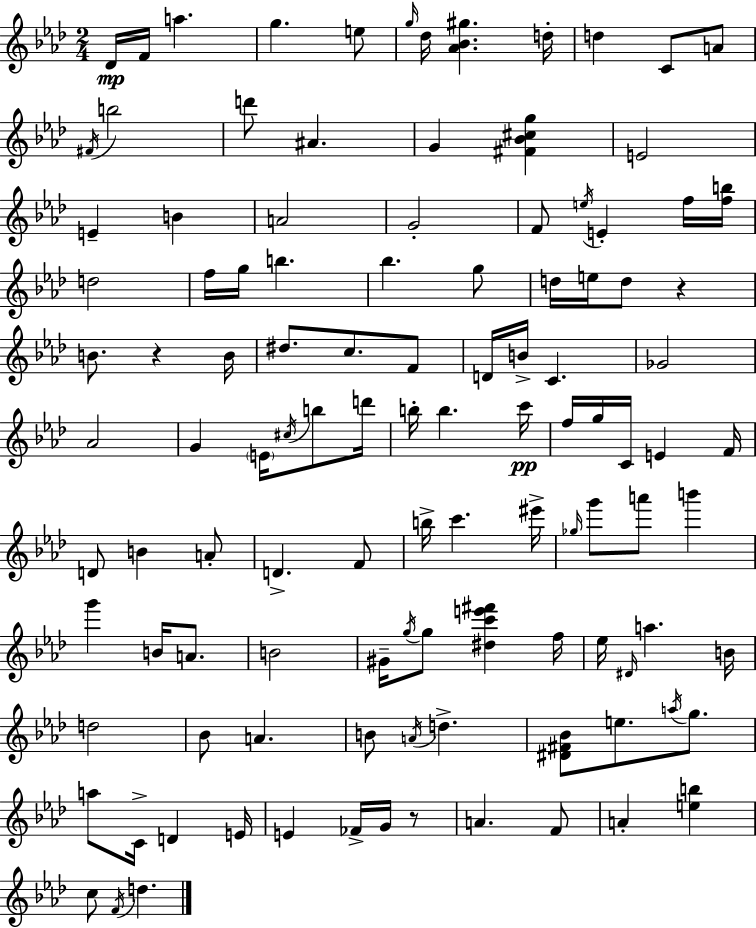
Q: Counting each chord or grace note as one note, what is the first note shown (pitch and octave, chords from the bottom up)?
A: Db4